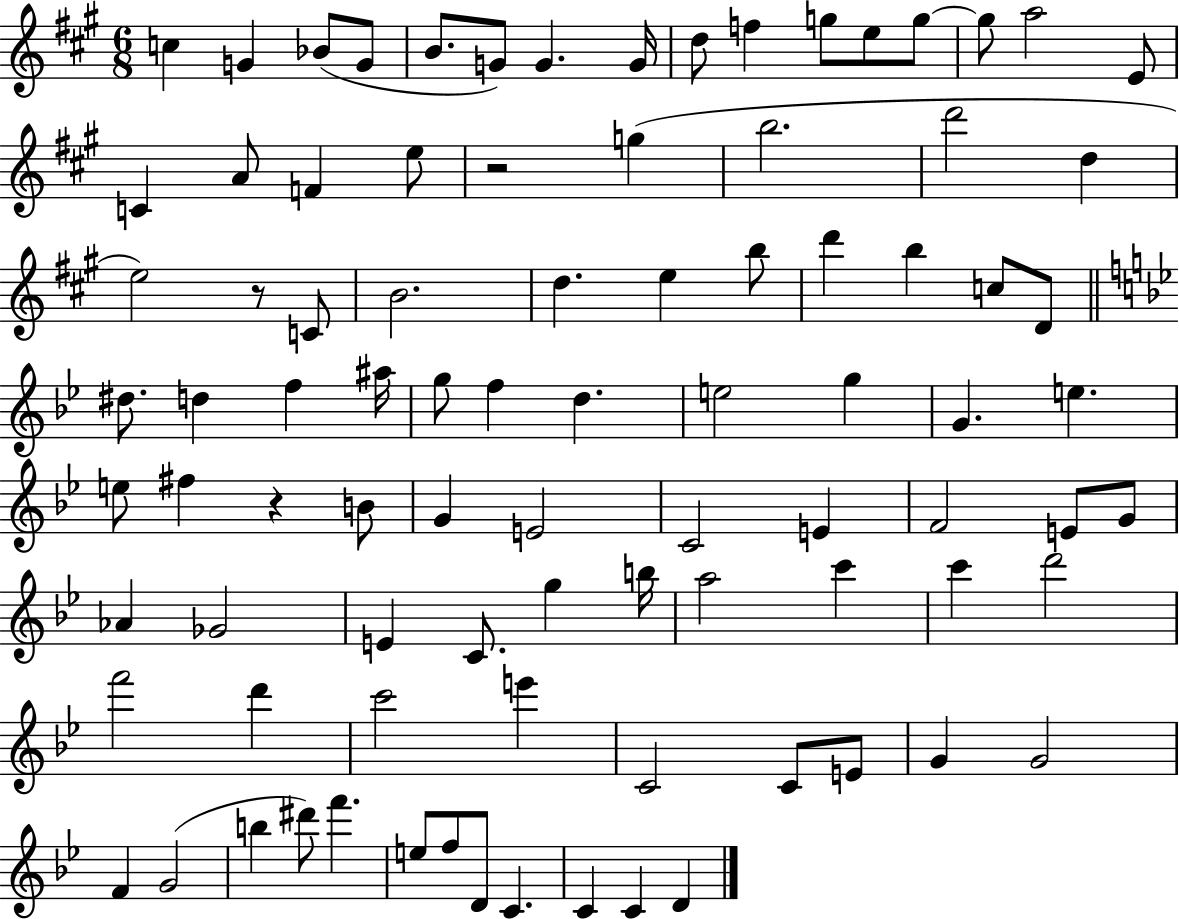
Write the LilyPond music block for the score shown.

{
  \clef treble
  \numericTimeSignature
  \time 6/8
  \key a \major
  c''4 g'4 bes'8( g'8 | b'8. g'8) g'4. g'16 | d''8 f''4 g''8 e''8 g''8~ | g''8 a''2 e'8 | \break c'4 a'8 f'4 e''8 | r2 g''4( | b''2. | d'''2 d''4 | \break e''2) r8 c'8 | b'2. | d''4. e''4 b''8 | d'''4 b''4 c''8 d'8 | \break \bar "||" \break \key bes \major dis''8. d''4 f''4 ais''16 | g''8 f''4 d''4. | e''2 g''4 | g'4. e''4. | \break e''8 fis''4 r4 b'8 | g'4 e'2 | c'2 e'4 | f'2 e'8 g'8 | \break aes'4 ges'2 | e'4 c'8. g''4 b''16 | a''2 c'''4 | c'''4 d'''2 | \break f'''2 d'''4 | c'''2 e'''4 | c'2 c'8 e'8 | g'4 g'2 | \break f'4 g'2( | b''4 dis'''8) f'''4. | e''8 f''8 d'8 c'4. | c'4 c'4 d'4 | \break \bar "|."
}